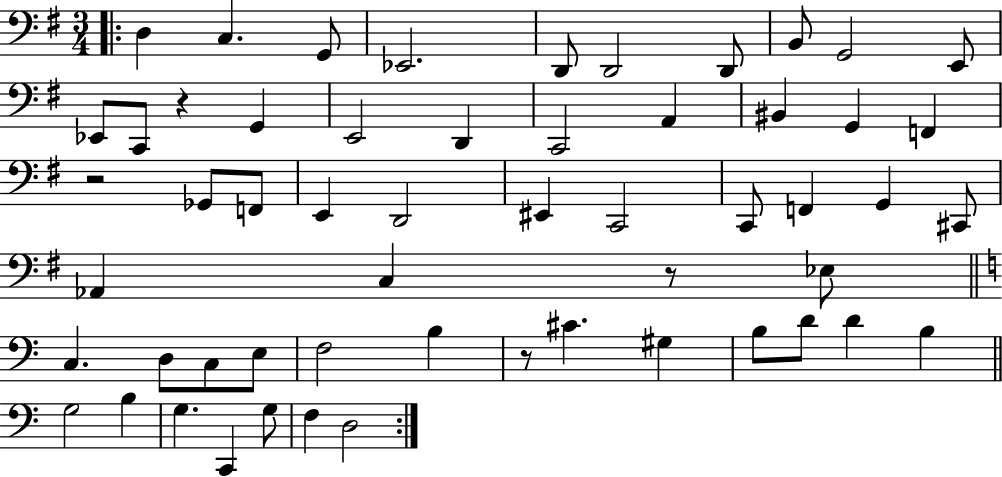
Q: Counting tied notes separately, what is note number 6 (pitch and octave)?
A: D2